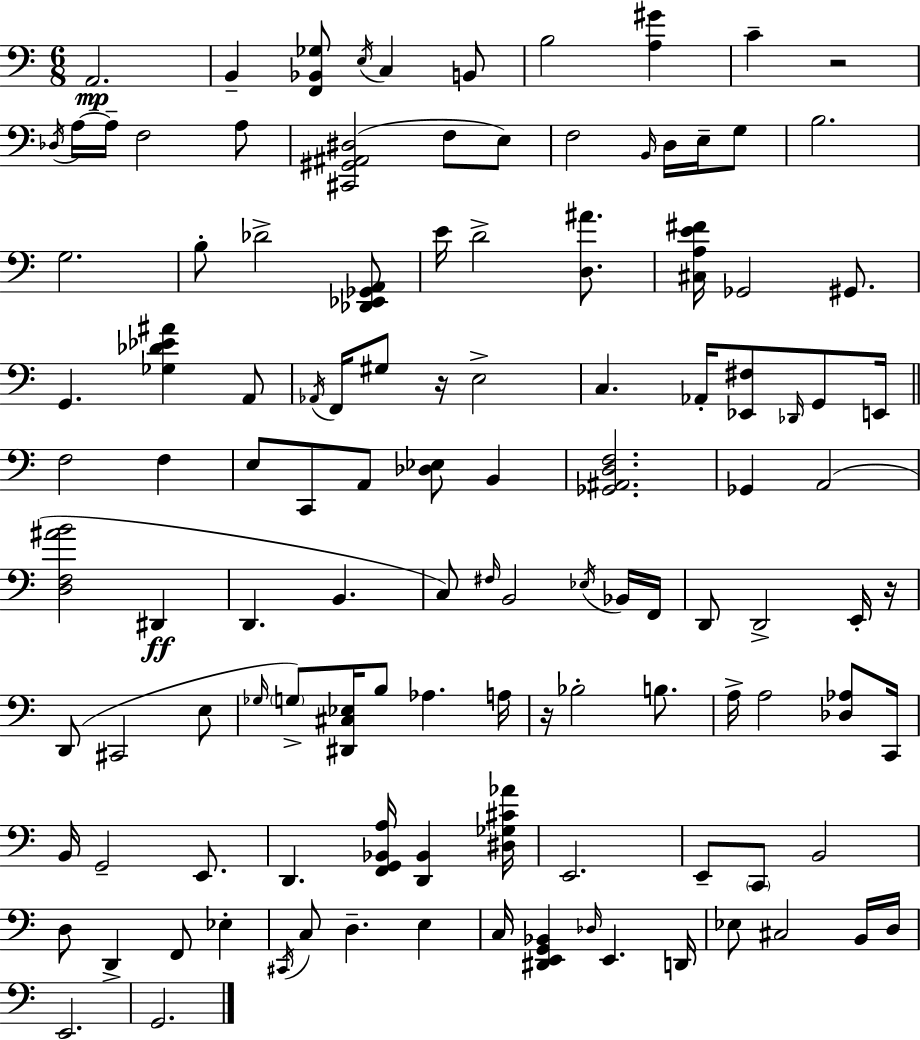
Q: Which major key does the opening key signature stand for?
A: C major